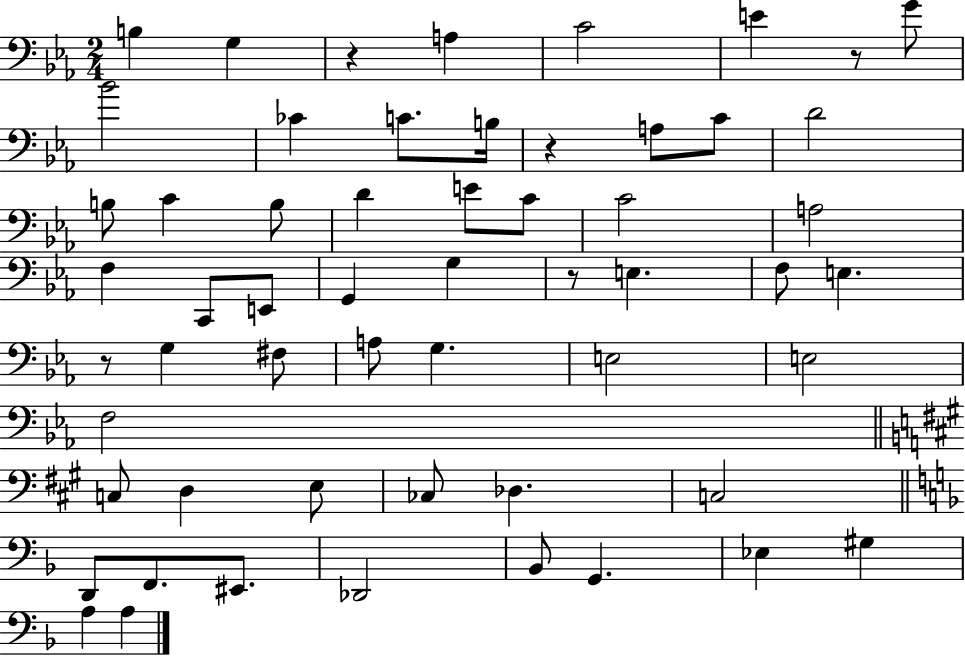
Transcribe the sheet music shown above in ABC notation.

X:1
T:
M:2/4
L:1/8
K:Eb clef=bass
=B,2 G,2 | z2 =A,2 | C4 | =E2 z G |
B4 | _C2 =C3/2 =B,/2 | z2 =A, C | D4 |
=B, C2 =B, | D2 =E C | C4 | =A,4 |
F,2 C,, =E,, | G,,2 G,2 | z =E,3 | F, =E,3 |
z G,2 ^F, | =A, G,3 | =E,4 | =E,4 |
F,4 ||
K:A clef=bass
=C, D,2 E, | _C, _D,3 | =C,4 ||
K:F clef=bass
D,, F,,3/2 ^E,,3/2 | _D,,4 | B,, G,,3 | _E,2 ^G,2 |
A,2 A,2 |]